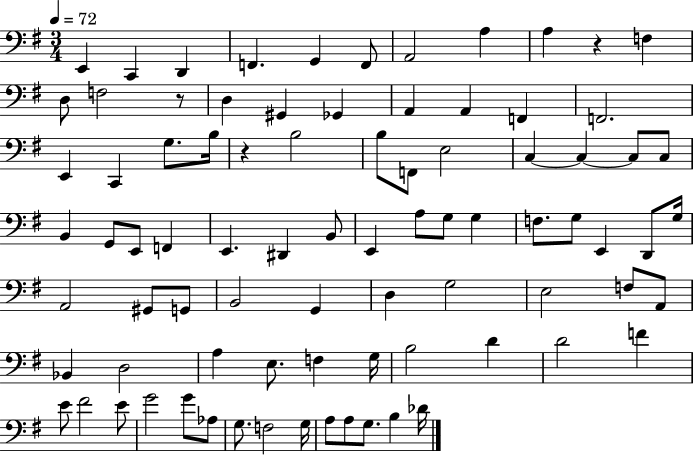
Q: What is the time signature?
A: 3/4